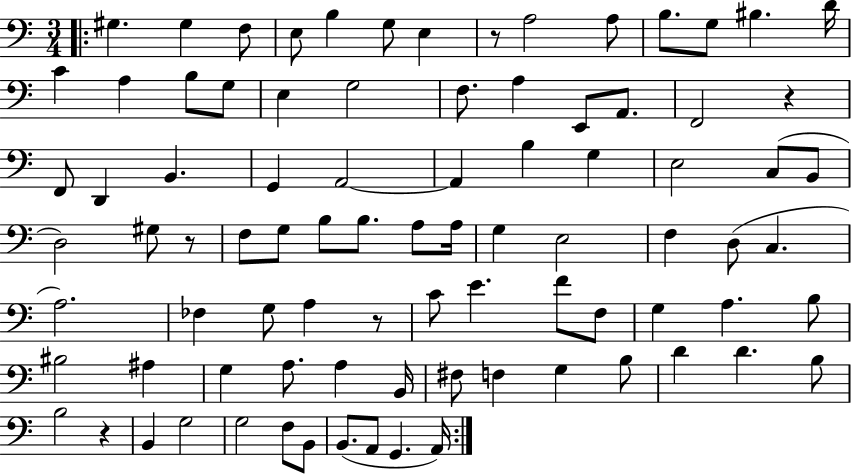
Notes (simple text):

G#3/q. G#3/q F3/e E3/e B3/q G3/e E3/q R/e A3/h A3/e B3/e. G3/e B#3/q. D4/s C4/q A3/q B3/e G3/e E3/q G3/h F3/e. A3/q E2/e A2/e. F2/h R/q F2/e D2/q B2/q. G2/q A2/h A2/q B3/q G3/q E3/h C3/e B2/e D3/h G#3/e R/e F3/e G3/e B3/e B3/e. A3/e A3/s G3/q E3/h F3/q D3/e C3/q. A3/h. Fb3/q G3/e A3/q R/e C4/e E4/q. F4/e F3/e G3/q A3/q. B3/e B#3/h A#3/q G3/q A3/e. A3/q B2/s F#3/e F3/q G3/q B3/e D4/q D4/q. B3/e B3/h R/q B2/q G3/h G3/h F3/e B2/e B2/e. A2/e G2/q. A2/s